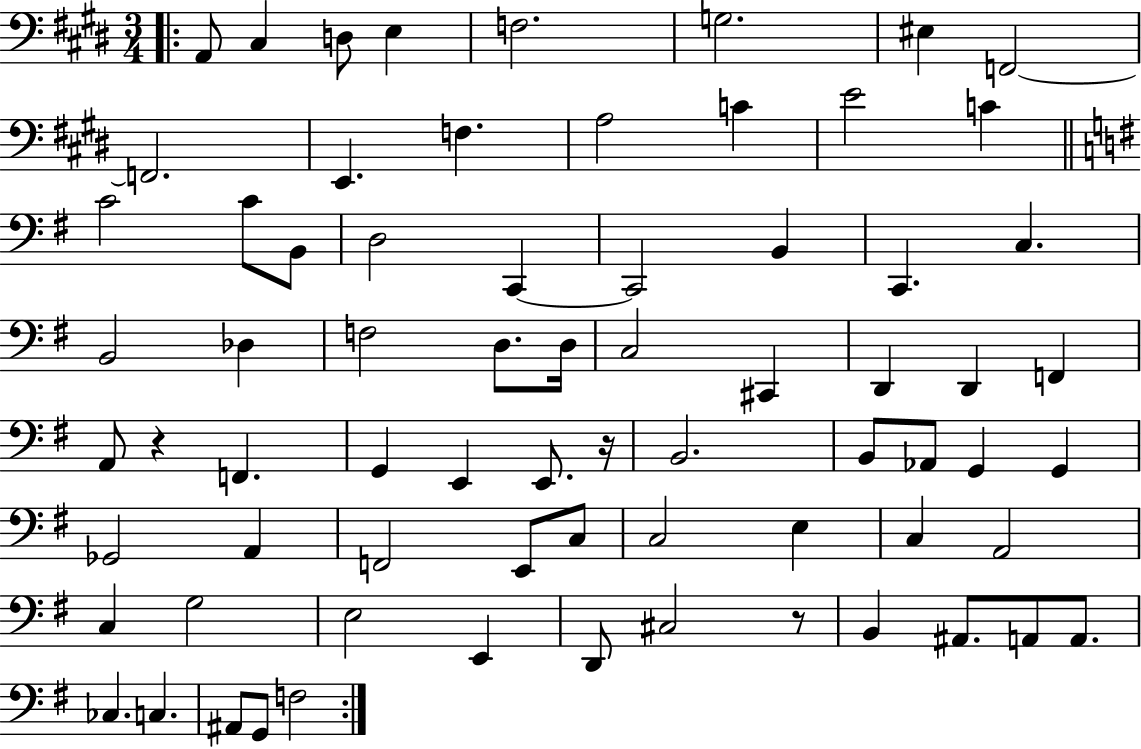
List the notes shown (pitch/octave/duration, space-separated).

A2/e C#3/q D3/e E3/q F3/h. G3/h. E#3/q F2/h F2/h. E2/q. F3/q. A3/h C4/q E4/h C4/q C4/h C4/e B2/e D3/h C2/q C2/h B2/q C2/q. C3/q. B2/h Db3/q F3/h D3/e. D3/s C3/h C#2/q D2/q D2/q F2/q A2/e R/q F2/q. G2/q E2/q E2/e. R/s B2/h. B2/e Ab2/e G2/q G2/q Gb2/h A2/q F2/h E2/e C3/e C3/h E3/q C3/q A2/h C3/q G3/h E3/h E2/q D2/e C#3/h R/e B2/q A#2/e. A2/e A2/e. Cb3/q. C3/q. A#2/e G2/e F3/h